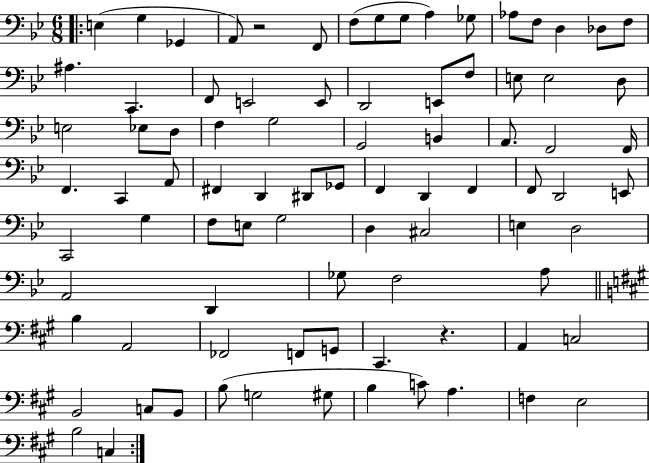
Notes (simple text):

E3/q G3/q Gb2/q A2/e R/h F2/e F3/e G3/e G3/e A3/q Gb3/e Ab3/e F3/e D3/q Db3/e F3/e A#3/q. C2/q. F2/e E2/h E2/e D2/h E2/e F3/e E3/e E3/h D3/e E3/h Eb3/e D3/e F3/q G3/h G2/h B2/q A2/e. F2/h F2/s F2/q. C2/q A2/e F#2/q D2/q D#2/e Gb2/e F2/q D2/q F2/q F2/e D2/h E2/e C2/h G3/q F3/e E3/e G3/h D3/q C#3/h E3/q D3/h A2/h D2/q Gb3/e F3/h A3/e B3/q A2/h Fb2/h F2/e G2/e C#2/q. R/q. A2/q C3/h B2/h C3/e B2/e B3/e G3/h G#3/e B3/q C4/e A3/q. F3/q E3/h B3/h C3/q